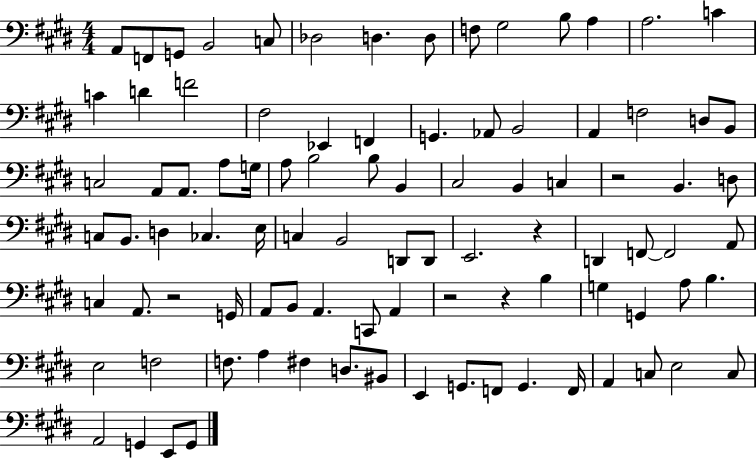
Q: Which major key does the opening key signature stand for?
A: E major